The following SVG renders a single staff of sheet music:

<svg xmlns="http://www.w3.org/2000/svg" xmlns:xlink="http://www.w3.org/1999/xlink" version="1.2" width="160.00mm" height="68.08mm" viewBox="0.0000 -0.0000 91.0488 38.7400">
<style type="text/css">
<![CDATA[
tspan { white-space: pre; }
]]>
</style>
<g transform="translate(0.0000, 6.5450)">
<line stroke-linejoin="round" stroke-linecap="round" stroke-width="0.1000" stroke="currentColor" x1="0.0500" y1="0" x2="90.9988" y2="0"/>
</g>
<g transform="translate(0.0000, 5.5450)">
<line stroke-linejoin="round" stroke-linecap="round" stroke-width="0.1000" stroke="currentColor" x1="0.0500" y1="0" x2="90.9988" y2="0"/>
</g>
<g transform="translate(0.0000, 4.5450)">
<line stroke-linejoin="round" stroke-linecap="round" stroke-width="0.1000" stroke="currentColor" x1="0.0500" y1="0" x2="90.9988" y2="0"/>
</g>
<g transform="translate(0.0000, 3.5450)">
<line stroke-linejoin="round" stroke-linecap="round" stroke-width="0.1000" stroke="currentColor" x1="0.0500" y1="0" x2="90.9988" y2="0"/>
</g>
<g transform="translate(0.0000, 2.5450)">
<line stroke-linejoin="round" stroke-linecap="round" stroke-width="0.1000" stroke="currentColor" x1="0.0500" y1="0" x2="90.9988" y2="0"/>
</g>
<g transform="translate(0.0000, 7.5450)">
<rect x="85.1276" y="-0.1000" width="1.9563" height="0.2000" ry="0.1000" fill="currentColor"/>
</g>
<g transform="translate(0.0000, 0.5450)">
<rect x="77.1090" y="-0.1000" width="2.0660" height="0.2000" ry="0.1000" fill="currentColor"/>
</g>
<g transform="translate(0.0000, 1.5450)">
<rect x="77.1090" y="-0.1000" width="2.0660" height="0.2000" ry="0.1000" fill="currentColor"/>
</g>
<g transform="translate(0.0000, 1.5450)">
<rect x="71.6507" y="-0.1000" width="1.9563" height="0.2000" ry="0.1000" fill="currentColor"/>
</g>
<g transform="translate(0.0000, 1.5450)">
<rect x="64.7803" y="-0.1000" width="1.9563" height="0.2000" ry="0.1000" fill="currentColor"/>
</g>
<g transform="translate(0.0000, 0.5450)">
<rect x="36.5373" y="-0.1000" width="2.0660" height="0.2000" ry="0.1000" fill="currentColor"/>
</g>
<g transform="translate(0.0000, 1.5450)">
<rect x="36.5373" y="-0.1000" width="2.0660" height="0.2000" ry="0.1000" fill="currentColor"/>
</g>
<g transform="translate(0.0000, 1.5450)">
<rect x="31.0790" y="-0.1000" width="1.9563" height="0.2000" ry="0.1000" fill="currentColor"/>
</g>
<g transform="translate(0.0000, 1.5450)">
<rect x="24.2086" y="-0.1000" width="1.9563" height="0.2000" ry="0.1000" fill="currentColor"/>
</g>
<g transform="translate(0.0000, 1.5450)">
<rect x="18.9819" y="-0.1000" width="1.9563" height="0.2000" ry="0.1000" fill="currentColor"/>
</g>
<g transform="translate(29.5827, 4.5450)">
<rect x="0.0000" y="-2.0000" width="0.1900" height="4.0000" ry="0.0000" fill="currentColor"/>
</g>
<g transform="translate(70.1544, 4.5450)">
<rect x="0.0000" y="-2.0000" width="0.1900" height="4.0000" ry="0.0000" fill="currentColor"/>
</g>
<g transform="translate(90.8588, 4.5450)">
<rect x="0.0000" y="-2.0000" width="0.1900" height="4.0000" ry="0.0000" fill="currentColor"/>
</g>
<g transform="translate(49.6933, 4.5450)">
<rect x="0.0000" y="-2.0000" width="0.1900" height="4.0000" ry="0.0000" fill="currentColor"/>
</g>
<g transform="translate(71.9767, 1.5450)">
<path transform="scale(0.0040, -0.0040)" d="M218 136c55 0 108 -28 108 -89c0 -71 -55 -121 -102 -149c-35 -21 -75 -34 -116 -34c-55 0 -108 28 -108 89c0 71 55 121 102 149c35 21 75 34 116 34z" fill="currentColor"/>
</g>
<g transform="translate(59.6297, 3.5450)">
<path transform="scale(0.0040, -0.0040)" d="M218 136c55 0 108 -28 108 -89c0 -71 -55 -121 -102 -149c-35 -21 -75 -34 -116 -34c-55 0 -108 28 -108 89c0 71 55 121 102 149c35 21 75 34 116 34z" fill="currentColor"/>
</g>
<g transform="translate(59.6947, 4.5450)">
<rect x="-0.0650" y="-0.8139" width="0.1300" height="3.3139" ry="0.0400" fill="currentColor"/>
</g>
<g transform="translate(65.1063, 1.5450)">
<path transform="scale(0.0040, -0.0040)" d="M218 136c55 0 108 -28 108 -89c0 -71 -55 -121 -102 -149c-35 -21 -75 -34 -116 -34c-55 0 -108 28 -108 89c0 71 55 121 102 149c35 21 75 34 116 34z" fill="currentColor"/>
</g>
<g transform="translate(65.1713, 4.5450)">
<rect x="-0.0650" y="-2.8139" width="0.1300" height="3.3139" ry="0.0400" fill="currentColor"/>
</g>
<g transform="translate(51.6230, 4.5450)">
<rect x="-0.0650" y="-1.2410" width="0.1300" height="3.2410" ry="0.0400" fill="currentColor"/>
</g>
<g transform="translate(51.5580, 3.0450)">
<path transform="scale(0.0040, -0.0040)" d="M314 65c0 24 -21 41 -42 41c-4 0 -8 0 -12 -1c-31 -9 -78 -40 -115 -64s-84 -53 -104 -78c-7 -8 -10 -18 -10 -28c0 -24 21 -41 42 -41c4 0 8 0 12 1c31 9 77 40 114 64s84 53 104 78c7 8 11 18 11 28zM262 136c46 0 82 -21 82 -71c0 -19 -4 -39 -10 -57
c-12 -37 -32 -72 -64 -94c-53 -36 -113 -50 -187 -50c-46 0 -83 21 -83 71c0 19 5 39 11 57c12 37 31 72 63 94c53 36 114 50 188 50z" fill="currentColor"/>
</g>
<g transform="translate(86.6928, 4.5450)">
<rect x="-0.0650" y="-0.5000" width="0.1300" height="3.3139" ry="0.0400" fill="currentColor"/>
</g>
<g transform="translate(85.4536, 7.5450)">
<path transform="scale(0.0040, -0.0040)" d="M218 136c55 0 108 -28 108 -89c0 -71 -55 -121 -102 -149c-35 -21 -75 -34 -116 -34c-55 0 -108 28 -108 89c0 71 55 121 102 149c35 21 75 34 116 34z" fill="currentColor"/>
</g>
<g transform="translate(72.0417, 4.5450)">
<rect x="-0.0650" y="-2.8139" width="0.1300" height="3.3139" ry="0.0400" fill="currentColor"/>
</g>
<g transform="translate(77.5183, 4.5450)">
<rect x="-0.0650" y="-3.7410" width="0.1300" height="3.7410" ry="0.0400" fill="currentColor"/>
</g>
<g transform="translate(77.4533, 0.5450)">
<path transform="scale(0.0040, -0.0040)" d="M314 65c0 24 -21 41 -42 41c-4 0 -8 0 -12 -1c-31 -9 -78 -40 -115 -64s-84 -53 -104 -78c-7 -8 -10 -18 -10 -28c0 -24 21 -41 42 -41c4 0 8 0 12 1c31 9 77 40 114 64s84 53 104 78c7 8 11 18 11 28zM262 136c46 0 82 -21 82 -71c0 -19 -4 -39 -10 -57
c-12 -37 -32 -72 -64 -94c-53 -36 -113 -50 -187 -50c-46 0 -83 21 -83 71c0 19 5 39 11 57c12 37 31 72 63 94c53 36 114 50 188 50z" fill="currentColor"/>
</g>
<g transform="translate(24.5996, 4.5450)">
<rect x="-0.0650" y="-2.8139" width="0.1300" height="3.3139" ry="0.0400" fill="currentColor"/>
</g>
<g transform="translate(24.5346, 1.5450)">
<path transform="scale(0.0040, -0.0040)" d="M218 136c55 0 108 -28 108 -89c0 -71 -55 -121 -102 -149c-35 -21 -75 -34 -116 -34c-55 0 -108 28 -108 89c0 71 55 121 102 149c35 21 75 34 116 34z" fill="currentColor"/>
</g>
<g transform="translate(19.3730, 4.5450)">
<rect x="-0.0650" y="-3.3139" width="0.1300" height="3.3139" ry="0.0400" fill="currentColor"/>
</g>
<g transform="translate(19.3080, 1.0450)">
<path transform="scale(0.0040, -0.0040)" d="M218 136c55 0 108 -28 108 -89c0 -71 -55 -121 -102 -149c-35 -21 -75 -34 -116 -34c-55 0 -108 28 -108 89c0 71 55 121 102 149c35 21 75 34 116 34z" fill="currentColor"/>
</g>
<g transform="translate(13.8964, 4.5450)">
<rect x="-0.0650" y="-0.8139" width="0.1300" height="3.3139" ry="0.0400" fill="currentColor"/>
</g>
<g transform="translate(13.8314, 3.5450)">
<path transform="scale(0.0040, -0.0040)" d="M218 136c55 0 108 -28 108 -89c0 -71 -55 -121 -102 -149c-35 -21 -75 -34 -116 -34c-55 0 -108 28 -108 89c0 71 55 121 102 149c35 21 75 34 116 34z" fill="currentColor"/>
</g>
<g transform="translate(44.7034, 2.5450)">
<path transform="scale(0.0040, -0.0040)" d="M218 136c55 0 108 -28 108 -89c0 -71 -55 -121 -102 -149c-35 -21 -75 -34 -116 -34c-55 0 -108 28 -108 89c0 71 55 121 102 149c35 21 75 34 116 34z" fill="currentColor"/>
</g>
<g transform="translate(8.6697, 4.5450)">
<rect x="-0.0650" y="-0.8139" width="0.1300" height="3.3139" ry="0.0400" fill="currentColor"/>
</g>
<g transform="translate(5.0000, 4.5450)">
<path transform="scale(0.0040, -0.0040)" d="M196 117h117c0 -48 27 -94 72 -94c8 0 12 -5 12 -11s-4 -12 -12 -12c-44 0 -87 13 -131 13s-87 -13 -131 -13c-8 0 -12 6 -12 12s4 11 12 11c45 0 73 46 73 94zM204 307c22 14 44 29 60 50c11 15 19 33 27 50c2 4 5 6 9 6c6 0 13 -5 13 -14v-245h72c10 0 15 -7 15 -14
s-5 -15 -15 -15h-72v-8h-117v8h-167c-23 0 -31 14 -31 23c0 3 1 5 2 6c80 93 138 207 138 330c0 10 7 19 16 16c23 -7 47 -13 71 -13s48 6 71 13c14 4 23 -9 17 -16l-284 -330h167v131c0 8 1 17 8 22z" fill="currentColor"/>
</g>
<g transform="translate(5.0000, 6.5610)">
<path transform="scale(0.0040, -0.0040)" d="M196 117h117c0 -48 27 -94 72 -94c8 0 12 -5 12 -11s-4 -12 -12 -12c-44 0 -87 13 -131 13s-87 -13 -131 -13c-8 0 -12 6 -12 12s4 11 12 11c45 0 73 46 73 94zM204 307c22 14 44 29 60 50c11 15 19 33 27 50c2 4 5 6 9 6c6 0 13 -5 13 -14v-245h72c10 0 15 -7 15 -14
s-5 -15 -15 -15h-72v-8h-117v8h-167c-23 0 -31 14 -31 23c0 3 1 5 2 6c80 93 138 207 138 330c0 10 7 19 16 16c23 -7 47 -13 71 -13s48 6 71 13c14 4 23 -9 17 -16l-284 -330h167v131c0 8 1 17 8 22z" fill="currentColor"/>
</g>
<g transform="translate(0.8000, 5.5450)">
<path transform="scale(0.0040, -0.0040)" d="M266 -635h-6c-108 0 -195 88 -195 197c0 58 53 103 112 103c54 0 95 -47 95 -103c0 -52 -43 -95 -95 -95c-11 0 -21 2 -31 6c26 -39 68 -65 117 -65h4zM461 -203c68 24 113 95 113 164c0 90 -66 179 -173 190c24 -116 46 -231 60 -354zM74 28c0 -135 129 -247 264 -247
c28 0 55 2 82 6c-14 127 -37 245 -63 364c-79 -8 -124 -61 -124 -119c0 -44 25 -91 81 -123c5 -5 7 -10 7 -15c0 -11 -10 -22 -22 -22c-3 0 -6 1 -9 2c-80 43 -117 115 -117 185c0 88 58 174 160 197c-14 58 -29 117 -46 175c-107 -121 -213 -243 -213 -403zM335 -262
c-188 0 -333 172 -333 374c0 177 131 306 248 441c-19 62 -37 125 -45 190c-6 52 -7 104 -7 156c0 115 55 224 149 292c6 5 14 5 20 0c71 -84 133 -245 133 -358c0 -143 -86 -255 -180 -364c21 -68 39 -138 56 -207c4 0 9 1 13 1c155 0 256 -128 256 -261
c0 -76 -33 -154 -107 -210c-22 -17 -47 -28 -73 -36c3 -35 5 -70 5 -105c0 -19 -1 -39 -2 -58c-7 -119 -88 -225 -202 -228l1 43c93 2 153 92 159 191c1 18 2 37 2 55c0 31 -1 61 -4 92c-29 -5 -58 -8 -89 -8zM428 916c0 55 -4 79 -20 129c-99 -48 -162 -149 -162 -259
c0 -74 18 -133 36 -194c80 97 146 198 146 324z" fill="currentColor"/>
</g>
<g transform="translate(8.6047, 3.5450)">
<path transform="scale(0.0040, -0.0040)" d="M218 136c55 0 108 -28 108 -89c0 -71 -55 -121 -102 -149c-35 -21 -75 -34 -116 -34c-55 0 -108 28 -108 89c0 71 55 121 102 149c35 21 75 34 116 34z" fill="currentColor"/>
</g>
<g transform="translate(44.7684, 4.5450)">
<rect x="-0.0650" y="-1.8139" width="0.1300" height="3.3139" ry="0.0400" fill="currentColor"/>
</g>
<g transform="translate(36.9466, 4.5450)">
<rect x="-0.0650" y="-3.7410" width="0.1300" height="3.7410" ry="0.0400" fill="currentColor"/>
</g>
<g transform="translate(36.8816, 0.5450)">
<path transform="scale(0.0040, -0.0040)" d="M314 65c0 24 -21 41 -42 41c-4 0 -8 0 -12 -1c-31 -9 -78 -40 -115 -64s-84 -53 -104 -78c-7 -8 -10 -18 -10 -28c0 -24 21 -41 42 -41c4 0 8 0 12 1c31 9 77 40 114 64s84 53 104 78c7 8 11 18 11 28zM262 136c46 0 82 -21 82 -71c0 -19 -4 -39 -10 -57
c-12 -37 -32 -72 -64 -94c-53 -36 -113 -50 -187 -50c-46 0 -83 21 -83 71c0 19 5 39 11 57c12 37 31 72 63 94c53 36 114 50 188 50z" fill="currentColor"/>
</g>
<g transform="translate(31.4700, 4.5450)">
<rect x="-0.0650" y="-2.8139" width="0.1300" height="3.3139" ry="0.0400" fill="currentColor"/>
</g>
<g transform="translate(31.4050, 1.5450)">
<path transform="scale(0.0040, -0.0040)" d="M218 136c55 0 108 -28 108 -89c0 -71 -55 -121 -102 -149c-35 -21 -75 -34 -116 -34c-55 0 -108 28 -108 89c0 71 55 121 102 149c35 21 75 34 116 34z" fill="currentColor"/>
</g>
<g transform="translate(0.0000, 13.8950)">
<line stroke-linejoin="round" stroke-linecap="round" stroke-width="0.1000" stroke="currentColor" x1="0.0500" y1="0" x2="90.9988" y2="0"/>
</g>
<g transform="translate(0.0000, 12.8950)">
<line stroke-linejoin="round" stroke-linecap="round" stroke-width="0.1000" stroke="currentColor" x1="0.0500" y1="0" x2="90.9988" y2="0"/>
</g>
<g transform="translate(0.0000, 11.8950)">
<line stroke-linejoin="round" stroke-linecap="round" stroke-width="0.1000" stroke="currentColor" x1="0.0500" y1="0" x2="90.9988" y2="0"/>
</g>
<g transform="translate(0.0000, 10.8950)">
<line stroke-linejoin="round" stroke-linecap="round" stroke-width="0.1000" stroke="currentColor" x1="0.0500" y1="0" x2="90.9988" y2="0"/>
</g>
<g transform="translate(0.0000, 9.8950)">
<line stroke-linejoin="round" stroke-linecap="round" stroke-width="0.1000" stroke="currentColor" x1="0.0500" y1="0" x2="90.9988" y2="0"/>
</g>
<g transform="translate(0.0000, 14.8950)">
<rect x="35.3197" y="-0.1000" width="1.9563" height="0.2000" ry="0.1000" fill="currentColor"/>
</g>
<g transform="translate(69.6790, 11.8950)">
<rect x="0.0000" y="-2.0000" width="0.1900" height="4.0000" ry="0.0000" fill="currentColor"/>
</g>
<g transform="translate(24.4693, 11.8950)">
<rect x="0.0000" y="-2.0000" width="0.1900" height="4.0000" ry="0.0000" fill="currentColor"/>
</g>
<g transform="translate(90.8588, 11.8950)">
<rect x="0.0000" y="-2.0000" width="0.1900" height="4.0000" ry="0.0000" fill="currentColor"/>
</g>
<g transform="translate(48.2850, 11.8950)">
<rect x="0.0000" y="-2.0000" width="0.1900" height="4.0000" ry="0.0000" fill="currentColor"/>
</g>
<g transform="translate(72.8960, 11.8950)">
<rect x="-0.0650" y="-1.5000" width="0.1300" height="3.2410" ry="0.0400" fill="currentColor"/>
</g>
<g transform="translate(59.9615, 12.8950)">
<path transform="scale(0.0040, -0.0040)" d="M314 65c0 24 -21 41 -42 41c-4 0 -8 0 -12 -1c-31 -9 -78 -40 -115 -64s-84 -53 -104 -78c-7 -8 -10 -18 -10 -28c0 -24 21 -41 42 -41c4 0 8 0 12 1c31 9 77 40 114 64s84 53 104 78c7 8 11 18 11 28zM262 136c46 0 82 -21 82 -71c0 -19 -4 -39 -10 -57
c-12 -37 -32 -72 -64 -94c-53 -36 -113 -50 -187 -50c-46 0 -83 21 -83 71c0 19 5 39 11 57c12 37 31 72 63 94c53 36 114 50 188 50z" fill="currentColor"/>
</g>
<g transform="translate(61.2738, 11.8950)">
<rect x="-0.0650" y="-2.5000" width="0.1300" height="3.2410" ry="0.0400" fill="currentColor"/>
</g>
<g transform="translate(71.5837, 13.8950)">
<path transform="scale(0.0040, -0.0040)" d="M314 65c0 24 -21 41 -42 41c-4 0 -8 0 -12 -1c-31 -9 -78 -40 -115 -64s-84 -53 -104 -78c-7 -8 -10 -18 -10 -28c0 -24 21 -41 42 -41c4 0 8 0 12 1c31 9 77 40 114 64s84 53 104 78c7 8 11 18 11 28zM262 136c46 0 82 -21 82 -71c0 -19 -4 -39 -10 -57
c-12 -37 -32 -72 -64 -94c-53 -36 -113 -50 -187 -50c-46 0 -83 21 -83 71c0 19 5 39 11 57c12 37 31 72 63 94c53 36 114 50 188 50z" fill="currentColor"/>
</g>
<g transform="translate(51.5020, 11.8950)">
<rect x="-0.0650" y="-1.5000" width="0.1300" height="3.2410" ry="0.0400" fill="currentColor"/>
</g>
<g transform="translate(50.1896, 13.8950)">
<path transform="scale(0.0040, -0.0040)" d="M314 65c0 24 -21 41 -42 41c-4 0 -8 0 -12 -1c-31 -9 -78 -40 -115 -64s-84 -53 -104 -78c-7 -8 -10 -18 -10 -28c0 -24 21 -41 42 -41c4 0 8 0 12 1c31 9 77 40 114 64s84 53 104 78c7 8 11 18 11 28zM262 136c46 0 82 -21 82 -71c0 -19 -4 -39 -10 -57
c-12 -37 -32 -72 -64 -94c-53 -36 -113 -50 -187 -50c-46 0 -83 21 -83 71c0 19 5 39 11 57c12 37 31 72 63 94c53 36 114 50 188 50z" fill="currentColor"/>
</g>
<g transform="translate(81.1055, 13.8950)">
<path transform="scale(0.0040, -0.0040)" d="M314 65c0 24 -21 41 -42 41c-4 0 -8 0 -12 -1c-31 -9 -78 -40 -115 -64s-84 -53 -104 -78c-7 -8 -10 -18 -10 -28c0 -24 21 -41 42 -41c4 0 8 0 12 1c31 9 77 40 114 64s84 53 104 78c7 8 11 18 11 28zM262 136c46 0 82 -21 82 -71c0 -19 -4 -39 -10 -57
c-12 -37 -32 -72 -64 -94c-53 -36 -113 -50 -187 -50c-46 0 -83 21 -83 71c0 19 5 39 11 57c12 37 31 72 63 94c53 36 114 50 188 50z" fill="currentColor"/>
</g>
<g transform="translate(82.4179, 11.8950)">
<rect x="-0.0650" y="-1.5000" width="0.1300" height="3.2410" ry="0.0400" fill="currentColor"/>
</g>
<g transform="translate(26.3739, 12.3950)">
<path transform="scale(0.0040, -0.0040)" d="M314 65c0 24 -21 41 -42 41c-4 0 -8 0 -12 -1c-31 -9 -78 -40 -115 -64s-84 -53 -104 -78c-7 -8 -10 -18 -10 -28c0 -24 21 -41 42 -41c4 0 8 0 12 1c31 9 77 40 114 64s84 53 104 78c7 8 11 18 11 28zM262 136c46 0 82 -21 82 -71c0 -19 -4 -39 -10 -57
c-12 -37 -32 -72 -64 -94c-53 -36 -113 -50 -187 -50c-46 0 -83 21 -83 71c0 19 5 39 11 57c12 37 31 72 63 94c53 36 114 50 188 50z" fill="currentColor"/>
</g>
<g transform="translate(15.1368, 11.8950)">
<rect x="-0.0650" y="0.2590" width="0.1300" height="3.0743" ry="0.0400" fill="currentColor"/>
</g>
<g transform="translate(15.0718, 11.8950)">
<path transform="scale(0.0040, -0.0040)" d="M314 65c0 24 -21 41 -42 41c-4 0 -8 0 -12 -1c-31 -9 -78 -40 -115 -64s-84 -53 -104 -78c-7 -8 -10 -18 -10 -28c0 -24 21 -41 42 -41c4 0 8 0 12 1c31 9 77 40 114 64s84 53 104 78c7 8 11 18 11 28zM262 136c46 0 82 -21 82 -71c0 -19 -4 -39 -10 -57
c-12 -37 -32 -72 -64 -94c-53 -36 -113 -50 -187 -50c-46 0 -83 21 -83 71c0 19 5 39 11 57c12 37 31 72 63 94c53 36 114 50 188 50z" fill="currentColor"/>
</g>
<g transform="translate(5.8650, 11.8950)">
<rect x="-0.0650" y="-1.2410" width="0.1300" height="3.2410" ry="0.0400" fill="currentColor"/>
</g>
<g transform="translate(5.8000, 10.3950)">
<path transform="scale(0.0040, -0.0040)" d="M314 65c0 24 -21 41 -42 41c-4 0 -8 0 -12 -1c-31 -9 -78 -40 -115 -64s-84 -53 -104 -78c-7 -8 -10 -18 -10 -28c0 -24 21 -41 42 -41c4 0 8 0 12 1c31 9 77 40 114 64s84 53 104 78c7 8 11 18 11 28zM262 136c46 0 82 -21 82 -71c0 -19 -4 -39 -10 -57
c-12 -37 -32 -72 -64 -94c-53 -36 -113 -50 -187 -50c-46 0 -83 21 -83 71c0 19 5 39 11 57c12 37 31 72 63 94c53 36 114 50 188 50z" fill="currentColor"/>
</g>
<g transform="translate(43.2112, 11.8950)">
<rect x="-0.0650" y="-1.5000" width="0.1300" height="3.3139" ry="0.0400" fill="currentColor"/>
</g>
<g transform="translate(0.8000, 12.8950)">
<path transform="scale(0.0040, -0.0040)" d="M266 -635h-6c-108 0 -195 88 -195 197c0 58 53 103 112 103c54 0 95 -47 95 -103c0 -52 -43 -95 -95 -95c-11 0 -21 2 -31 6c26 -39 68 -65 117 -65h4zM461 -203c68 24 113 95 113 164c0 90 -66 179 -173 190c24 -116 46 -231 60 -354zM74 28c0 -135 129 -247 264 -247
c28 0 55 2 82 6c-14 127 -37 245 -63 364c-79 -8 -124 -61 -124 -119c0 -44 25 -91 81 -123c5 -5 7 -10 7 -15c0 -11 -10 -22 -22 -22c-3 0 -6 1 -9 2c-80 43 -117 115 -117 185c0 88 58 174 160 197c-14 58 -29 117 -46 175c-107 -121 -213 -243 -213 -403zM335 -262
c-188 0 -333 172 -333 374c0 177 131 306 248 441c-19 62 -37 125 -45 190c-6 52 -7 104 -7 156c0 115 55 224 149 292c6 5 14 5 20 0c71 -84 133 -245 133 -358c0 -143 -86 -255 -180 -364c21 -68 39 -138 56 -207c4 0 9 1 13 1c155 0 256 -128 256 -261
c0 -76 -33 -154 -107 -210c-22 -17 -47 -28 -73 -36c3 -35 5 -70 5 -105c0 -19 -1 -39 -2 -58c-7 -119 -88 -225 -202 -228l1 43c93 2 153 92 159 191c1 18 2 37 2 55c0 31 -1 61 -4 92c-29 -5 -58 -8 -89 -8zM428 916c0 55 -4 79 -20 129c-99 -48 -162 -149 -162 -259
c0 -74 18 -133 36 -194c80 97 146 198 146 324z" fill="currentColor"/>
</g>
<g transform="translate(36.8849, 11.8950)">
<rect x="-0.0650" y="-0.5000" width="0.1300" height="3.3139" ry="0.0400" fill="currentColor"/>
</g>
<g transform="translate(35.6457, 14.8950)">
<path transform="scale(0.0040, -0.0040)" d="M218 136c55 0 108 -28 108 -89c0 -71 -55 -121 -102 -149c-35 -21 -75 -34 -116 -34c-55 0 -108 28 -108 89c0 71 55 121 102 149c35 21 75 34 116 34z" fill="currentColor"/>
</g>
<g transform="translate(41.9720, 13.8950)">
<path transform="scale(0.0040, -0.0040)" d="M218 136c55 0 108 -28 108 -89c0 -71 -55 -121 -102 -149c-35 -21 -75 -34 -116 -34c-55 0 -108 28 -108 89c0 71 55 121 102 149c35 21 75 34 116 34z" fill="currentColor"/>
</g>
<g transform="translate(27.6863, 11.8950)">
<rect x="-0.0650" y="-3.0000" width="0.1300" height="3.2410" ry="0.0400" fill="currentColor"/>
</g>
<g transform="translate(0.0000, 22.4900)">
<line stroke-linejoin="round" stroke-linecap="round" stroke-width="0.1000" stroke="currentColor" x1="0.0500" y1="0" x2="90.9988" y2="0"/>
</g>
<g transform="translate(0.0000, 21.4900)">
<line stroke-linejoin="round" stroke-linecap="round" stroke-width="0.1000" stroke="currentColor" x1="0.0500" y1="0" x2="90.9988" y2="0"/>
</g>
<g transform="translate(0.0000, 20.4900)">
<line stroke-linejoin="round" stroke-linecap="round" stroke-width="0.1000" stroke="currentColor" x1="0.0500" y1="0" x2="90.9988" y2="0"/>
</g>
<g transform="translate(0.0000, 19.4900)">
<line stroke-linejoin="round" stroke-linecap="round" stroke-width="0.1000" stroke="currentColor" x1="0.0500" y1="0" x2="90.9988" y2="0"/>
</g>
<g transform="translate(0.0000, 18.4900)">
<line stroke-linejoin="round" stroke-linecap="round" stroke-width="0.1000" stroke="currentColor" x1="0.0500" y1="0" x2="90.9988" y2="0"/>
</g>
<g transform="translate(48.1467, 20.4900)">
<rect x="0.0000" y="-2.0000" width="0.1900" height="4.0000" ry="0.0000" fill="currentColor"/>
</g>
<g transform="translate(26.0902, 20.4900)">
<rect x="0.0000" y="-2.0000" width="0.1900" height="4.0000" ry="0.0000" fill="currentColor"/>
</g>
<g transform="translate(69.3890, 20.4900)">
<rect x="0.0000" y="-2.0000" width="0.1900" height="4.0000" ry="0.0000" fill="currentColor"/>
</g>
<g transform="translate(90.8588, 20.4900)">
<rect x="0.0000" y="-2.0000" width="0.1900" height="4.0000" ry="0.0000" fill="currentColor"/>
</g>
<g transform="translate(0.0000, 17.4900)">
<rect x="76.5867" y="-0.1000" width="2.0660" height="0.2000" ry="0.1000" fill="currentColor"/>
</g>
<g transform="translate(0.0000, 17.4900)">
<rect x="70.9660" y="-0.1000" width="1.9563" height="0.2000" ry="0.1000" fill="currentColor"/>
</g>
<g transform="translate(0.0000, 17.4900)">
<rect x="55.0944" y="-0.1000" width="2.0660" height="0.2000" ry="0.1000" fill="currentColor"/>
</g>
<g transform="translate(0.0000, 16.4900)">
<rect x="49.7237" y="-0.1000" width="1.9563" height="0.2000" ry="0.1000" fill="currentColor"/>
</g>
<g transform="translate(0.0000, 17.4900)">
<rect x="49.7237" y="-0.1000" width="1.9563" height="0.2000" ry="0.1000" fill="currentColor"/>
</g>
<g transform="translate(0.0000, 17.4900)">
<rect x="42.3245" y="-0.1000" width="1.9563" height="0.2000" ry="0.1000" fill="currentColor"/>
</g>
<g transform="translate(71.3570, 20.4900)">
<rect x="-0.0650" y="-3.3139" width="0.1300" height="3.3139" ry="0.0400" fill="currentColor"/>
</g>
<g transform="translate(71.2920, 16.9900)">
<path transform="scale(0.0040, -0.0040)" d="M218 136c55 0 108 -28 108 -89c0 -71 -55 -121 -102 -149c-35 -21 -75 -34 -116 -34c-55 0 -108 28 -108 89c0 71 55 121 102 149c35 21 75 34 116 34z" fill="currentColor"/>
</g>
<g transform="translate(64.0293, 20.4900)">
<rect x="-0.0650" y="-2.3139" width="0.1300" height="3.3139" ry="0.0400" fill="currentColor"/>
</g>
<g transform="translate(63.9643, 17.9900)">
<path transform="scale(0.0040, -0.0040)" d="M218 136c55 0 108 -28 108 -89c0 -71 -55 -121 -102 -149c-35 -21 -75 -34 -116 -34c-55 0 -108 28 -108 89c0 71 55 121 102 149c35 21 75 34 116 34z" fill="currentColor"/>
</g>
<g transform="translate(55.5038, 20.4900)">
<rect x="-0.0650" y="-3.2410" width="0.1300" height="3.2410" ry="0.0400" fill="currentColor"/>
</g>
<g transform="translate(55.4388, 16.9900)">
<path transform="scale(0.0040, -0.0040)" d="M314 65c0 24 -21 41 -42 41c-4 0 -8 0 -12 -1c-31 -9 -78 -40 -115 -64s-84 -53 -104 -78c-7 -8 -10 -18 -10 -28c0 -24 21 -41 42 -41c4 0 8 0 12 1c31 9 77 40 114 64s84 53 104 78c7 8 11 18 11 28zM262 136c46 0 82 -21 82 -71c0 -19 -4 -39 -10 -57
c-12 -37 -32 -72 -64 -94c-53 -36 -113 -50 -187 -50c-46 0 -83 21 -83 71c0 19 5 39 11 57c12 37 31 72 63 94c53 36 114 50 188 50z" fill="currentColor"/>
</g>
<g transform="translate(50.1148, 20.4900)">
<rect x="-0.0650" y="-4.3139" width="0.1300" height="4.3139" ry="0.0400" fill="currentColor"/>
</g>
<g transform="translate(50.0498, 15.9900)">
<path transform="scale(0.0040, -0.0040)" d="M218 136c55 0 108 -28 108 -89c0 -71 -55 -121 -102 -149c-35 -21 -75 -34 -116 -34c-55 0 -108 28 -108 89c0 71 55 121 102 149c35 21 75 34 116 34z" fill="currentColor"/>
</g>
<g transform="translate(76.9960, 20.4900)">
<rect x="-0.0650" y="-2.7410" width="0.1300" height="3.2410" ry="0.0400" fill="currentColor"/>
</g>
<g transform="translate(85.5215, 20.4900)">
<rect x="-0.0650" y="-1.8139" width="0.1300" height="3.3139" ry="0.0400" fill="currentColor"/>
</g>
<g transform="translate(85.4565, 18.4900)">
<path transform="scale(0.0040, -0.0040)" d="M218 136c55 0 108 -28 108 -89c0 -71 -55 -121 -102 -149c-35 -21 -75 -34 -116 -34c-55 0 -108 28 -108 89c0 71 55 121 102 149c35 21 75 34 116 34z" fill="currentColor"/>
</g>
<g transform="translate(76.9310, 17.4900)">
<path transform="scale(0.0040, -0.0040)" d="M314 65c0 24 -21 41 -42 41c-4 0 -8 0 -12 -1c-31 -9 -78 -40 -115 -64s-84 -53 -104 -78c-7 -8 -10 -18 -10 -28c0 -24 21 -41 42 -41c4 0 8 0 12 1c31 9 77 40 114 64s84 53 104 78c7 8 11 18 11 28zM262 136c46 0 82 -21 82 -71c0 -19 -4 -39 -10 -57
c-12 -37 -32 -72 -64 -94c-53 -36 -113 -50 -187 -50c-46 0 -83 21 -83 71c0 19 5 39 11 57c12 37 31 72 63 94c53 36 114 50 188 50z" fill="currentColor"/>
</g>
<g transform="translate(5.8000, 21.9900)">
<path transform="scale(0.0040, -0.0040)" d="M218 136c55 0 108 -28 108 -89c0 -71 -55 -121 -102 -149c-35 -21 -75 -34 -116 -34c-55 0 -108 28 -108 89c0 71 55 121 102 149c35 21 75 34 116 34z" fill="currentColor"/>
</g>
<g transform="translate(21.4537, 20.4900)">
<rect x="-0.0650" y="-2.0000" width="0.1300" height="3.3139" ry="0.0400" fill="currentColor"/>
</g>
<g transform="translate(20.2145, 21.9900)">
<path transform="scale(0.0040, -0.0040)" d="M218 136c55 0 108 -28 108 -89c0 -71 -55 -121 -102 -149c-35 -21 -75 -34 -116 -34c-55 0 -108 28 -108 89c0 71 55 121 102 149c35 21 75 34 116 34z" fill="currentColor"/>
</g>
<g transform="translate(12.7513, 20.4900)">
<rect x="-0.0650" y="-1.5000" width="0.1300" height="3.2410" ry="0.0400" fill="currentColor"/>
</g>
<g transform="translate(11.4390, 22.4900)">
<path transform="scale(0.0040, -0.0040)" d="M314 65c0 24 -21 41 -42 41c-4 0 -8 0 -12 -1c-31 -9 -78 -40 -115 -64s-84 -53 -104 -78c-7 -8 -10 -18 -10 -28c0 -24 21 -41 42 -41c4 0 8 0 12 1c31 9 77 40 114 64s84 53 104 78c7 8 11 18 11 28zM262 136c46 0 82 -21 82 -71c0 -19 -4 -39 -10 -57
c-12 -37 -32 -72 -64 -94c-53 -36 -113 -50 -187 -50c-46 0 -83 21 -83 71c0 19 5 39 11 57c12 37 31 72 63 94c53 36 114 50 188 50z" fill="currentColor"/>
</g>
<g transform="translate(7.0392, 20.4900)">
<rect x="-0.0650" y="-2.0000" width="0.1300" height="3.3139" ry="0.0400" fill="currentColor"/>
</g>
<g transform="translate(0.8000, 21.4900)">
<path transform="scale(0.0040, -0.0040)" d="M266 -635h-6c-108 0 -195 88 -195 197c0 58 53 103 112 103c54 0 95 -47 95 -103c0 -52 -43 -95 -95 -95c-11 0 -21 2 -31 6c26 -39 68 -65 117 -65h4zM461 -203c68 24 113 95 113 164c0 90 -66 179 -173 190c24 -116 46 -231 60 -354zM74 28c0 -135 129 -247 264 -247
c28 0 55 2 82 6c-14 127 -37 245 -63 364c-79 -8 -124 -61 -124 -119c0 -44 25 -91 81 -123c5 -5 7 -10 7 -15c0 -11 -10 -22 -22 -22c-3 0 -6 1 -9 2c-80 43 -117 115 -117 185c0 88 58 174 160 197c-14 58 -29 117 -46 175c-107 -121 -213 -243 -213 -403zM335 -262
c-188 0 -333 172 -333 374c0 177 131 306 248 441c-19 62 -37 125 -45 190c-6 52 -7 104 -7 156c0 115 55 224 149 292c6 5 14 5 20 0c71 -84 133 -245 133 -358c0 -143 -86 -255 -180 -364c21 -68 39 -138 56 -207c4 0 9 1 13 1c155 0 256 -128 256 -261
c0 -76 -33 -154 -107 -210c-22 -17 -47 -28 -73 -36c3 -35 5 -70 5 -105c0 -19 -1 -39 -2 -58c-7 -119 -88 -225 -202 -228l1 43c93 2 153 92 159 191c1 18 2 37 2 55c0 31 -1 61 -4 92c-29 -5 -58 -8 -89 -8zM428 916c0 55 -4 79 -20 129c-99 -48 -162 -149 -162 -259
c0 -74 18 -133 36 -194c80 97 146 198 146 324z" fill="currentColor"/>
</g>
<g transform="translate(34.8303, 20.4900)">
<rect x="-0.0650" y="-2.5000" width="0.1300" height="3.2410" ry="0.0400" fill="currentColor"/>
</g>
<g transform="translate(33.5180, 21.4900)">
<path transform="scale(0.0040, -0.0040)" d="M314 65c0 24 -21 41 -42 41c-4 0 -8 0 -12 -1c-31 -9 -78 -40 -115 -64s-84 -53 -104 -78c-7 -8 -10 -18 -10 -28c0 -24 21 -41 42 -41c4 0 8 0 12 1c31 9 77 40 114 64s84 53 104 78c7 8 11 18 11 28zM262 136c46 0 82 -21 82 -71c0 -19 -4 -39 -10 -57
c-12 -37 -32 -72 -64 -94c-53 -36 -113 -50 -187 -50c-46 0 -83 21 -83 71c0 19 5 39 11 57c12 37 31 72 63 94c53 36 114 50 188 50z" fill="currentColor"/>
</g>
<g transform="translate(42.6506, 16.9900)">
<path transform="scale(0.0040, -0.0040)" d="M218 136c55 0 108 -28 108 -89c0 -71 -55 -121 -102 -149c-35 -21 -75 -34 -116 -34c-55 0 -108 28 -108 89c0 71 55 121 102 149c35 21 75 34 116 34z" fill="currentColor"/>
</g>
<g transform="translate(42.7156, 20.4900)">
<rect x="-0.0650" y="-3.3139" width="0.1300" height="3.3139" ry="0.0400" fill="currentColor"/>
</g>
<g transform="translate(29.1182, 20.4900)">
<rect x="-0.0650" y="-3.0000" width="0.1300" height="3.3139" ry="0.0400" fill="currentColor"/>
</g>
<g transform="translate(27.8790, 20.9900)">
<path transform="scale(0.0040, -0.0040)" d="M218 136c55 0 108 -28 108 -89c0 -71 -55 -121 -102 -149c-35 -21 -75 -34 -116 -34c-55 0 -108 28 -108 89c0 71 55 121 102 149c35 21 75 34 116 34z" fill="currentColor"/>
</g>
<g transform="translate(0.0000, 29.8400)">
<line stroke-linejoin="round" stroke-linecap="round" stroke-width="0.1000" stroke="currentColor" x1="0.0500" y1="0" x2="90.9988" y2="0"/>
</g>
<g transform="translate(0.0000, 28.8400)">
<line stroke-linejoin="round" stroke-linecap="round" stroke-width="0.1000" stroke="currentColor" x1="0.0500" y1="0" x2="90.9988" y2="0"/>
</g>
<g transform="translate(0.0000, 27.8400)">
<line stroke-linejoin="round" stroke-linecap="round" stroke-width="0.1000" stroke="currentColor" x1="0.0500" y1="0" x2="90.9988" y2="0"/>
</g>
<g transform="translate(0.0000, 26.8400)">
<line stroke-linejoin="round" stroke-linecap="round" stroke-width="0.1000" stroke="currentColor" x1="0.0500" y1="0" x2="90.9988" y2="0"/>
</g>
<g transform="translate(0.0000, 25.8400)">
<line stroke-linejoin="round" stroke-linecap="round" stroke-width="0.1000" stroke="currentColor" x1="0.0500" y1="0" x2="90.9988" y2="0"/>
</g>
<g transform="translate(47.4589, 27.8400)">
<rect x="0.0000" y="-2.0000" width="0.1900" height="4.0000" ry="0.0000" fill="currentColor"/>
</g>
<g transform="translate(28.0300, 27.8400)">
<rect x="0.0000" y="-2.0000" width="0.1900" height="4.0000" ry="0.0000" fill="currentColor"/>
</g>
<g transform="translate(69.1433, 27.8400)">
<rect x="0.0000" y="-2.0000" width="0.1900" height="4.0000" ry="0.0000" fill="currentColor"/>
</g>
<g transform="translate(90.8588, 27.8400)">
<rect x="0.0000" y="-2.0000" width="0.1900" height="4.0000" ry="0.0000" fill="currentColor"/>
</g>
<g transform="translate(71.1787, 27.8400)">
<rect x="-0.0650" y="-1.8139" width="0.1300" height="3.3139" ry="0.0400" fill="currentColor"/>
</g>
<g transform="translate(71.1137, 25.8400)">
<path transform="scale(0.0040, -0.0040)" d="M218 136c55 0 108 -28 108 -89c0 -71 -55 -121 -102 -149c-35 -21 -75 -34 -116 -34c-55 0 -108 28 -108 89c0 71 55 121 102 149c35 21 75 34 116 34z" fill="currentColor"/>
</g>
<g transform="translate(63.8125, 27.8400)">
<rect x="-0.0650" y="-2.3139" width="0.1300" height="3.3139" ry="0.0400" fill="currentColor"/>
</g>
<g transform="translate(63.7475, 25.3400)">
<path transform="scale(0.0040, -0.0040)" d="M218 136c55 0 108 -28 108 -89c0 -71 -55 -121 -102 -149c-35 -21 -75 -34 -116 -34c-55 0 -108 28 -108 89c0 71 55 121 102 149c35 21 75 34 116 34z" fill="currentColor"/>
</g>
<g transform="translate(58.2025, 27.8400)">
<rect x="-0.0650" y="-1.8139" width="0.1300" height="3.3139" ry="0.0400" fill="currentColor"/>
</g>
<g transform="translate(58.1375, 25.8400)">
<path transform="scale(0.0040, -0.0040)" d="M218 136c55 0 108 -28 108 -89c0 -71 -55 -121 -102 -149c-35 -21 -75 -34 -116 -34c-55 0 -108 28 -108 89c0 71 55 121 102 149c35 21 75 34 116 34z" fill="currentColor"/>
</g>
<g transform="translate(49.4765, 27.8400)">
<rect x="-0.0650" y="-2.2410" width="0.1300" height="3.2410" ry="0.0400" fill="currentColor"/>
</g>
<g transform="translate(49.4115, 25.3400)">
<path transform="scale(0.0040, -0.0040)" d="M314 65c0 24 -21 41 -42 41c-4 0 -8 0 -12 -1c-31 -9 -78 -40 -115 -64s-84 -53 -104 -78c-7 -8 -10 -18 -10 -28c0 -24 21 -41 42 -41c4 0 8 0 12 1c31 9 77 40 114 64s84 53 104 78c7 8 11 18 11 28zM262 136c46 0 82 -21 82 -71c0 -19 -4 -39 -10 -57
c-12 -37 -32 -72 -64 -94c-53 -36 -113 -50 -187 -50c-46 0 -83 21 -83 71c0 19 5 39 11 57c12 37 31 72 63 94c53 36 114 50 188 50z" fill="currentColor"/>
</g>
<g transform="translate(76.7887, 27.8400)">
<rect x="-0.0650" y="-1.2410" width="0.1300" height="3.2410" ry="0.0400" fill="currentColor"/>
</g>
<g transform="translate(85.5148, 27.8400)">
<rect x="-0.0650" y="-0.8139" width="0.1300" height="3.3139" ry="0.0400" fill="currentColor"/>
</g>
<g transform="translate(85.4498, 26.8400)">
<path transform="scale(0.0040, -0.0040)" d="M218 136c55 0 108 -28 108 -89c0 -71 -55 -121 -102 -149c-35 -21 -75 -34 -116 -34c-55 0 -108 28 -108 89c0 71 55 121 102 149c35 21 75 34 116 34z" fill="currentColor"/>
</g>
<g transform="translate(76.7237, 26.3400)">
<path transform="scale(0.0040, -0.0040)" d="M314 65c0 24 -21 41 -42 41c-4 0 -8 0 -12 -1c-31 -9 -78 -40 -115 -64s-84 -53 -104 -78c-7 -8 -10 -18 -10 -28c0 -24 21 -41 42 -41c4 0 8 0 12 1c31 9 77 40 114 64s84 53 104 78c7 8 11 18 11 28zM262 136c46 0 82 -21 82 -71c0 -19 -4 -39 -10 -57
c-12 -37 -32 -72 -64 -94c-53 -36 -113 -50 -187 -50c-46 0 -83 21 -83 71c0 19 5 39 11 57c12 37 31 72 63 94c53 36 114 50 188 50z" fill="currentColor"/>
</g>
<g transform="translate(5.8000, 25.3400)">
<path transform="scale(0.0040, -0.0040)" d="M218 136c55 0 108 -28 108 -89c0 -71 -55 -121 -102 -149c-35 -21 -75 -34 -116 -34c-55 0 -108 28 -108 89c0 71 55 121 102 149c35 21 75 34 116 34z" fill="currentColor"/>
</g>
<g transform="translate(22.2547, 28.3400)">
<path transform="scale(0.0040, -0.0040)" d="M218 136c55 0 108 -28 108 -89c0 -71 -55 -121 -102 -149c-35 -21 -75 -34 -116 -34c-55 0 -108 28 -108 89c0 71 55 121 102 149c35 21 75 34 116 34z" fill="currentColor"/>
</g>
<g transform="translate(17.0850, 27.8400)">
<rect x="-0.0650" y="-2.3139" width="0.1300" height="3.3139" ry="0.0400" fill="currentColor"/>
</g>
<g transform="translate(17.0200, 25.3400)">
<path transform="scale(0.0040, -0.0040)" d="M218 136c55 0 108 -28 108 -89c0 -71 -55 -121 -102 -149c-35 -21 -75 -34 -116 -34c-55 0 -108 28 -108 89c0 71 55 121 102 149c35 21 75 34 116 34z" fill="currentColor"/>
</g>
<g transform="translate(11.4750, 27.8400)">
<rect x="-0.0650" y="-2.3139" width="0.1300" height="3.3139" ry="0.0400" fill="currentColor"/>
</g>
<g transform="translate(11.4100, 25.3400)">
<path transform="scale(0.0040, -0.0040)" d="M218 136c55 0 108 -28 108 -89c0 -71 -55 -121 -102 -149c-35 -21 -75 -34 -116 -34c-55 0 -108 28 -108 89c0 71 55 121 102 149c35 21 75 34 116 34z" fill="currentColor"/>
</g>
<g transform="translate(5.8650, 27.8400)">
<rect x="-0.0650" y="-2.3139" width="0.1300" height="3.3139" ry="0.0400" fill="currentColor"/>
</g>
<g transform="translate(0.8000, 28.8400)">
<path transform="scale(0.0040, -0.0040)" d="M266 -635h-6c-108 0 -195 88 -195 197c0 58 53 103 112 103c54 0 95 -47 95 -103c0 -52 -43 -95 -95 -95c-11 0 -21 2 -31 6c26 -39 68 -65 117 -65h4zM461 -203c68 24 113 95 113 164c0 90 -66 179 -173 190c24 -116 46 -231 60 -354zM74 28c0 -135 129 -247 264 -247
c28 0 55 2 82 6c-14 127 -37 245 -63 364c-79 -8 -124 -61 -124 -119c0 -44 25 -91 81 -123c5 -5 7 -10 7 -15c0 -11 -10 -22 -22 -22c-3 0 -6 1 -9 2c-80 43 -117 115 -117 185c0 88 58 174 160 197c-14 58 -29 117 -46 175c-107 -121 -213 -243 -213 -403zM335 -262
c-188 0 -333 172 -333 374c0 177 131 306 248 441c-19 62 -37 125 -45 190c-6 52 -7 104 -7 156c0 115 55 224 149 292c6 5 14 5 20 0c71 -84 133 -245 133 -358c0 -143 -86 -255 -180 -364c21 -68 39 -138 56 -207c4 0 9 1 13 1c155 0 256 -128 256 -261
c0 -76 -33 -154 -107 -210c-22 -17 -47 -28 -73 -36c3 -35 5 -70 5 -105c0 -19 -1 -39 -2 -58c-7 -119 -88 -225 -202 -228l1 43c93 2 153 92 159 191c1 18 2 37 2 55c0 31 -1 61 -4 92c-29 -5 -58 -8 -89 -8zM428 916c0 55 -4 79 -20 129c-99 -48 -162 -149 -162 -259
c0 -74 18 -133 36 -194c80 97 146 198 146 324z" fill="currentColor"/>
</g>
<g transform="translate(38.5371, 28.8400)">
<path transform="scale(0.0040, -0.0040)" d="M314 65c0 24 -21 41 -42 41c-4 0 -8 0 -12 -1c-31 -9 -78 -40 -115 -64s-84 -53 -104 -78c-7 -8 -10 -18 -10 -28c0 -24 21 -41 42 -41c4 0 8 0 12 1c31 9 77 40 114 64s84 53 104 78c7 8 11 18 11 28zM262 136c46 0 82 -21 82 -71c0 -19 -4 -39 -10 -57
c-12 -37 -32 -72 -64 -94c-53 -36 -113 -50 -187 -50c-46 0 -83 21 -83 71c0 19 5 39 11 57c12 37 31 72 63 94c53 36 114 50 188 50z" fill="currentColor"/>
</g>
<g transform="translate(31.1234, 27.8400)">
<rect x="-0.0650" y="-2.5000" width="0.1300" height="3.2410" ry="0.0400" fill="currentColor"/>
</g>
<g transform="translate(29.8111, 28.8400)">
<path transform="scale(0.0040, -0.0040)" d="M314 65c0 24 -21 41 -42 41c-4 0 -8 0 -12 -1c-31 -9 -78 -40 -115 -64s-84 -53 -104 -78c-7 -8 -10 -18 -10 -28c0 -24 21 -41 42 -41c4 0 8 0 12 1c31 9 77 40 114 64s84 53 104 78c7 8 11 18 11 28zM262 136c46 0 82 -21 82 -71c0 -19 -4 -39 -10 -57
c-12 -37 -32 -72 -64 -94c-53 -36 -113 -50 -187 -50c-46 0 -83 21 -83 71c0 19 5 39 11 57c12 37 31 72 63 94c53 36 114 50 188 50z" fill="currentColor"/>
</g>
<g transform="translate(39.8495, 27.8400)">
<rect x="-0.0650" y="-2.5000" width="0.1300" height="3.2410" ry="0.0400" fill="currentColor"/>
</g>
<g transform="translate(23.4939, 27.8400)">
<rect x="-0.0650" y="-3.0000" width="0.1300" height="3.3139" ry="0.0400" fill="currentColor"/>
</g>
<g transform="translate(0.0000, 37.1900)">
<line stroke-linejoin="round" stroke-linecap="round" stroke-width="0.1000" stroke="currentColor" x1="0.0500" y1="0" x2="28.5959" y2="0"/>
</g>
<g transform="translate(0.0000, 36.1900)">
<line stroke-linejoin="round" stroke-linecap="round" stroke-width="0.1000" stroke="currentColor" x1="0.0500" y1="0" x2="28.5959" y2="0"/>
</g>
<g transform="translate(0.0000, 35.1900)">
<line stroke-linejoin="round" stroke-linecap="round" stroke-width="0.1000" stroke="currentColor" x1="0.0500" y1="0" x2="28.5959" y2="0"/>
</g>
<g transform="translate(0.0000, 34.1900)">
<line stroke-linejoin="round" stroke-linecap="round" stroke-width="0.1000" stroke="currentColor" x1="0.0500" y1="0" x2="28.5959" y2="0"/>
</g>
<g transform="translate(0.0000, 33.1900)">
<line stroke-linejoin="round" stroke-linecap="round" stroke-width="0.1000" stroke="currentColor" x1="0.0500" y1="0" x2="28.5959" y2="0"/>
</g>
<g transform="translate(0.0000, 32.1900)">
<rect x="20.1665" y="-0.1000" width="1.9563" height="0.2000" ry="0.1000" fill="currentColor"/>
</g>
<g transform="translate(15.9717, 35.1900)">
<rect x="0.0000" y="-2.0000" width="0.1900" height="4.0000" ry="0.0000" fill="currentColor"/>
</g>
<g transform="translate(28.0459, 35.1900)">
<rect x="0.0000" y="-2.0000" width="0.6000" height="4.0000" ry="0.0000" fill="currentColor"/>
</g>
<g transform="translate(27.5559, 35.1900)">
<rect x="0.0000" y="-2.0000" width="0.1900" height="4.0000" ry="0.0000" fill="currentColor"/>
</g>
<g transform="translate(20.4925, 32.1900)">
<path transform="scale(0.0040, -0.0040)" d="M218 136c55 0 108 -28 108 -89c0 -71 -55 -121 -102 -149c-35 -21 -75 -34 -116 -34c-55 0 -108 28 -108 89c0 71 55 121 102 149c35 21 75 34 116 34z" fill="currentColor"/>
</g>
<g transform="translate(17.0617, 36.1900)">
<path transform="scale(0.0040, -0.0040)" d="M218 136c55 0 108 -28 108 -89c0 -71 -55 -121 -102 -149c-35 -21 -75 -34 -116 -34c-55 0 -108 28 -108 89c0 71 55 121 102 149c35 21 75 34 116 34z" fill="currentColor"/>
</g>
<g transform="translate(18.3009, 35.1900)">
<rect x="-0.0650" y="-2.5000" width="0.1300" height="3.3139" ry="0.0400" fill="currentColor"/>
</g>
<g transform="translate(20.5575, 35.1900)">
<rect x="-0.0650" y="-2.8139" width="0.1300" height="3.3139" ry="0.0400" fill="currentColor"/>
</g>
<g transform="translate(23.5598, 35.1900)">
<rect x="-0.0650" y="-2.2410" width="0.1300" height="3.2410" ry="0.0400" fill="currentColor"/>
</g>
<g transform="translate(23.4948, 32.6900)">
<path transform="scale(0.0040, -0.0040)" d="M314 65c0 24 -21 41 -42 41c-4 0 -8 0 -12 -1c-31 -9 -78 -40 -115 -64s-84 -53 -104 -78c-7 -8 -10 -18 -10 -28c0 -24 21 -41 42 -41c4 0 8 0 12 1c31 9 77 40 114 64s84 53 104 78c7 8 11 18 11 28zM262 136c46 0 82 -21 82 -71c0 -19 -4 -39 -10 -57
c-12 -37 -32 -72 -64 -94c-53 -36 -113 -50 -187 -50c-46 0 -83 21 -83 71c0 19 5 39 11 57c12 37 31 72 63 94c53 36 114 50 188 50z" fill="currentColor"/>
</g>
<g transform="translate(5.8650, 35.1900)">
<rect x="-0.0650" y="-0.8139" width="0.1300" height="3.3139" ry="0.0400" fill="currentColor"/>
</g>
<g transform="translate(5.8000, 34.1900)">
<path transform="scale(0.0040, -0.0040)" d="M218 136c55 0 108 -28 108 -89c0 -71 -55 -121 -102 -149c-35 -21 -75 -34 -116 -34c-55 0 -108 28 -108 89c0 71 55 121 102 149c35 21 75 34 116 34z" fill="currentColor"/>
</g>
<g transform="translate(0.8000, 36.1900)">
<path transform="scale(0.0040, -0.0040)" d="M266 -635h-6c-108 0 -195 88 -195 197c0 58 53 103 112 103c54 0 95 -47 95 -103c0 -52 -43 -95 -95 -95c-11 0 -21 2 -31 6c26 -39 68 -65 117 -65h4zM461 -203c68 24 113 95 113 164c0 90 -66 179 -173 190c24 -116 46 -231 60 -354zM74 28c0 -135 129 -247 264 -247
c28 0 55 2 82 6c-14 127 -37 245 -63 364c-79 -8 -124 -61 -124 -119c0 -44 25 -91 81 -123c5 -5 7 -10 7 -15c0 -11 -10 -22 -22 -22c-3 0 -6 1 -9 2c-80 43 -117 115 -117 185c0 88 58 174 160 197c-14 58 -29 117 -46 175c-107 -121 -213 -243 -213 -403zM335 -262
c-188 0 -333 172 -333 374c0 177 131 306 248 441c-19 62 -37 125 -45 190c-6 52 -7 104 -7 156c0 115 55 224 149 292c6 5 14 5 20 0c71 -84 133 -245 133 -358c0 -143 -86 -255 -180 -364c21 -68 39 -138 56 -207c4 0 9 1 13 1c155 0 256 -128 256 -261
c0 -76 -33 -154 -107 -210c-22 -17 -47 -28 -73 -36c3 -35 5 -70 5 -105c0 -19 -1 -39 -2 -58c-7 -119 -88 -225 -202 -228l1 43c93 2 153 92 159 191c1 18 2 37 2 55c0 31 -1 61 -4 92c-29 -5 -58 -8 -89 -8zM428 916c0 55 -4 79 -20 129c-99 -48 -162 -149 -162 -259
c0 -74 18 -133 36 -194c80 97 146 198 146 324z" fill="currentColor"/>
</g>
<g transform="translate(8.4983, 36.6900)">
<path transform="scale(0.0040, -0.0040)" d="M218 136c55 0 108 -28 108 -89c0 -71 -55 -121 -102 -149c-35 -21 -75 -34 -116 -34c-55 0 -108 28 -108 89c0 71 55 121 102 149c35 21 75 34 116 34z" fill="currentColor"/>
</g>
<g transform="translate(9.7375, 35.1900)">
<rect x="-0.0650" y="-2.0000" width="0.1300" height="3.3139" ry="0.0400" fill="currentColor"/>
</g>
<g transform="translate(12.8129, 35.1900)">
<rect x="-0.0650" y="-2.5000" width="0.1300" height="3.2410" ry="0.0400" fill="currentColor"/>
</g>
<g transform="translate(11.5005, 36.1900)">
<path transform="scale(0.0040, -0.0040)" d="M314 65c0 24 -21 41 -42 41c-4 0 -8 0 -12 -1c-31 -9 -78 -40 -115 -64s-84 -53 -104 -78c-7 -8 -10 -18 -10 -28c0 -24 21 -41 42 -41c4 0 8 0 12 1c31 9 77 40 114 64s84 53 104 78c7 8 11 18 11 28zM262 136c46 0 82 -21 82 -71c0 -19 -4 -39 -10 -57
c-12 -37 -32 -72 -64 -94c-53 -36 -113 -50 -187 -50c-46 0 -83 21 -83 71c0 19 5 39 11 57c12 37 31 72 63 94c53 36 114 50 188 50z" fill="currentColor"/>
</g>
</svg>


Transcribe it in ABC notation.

X:1
T:
M:4/4
L:1/8
K:C
d2 d2 b2 a2 | a2 c'4 f2 | e4 d2 a2 | a2 c'4 C2 |
e4 B4 | A4 C2 E2 | E4 G4 | E4 E4 |
F2 E4 F2 | A2 G4 b2 | d'2 b4 g2 | b2 a4 f2 |
g2 g2 g2 A2 | G4 G4 | g4 f2 g2 | f2 e4 d2 |
d2 F2 G4 | G2 a2 g4 |]